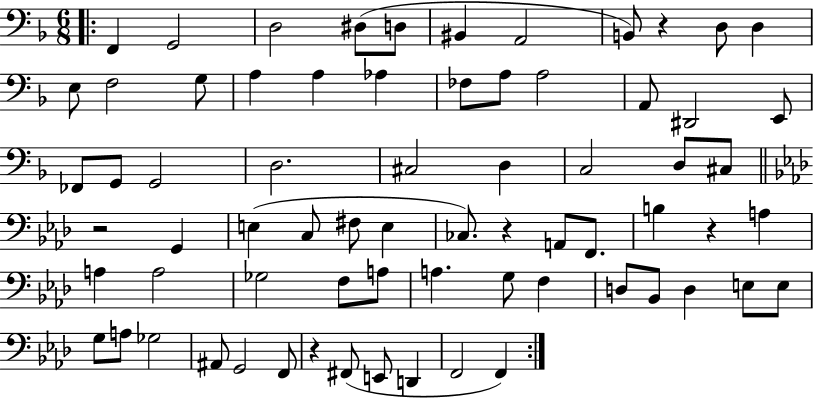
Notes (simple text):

F2/q G2/h D3/h D#3/e D3/e B#2/q A2/h B2/e R/q D3/e D3/q E3/e F3/h G3/e A3/q A3/q Ab3/q Fb3/e A3/e A3/h A2/e D#2/h E2/e Fb2/e G2/e G2/h D3/h. C#3/h D3/q C3/h D3/e C#3/e R/h G2/q E3/q C3/e F#3/e E3/q Cb3/e. R/q A2/e F2/e. B3/q R/q A3/q A3/q A3/h Gb3/h F3/e A3/e A3/q. G3/e F3/q D3/e Bb2/e D3/q E3/e E3/e G3/e A3/e Gb3/h A#2/e G2/h F2/e R/q F#2/e E2/e D2/q F2/h F2/q